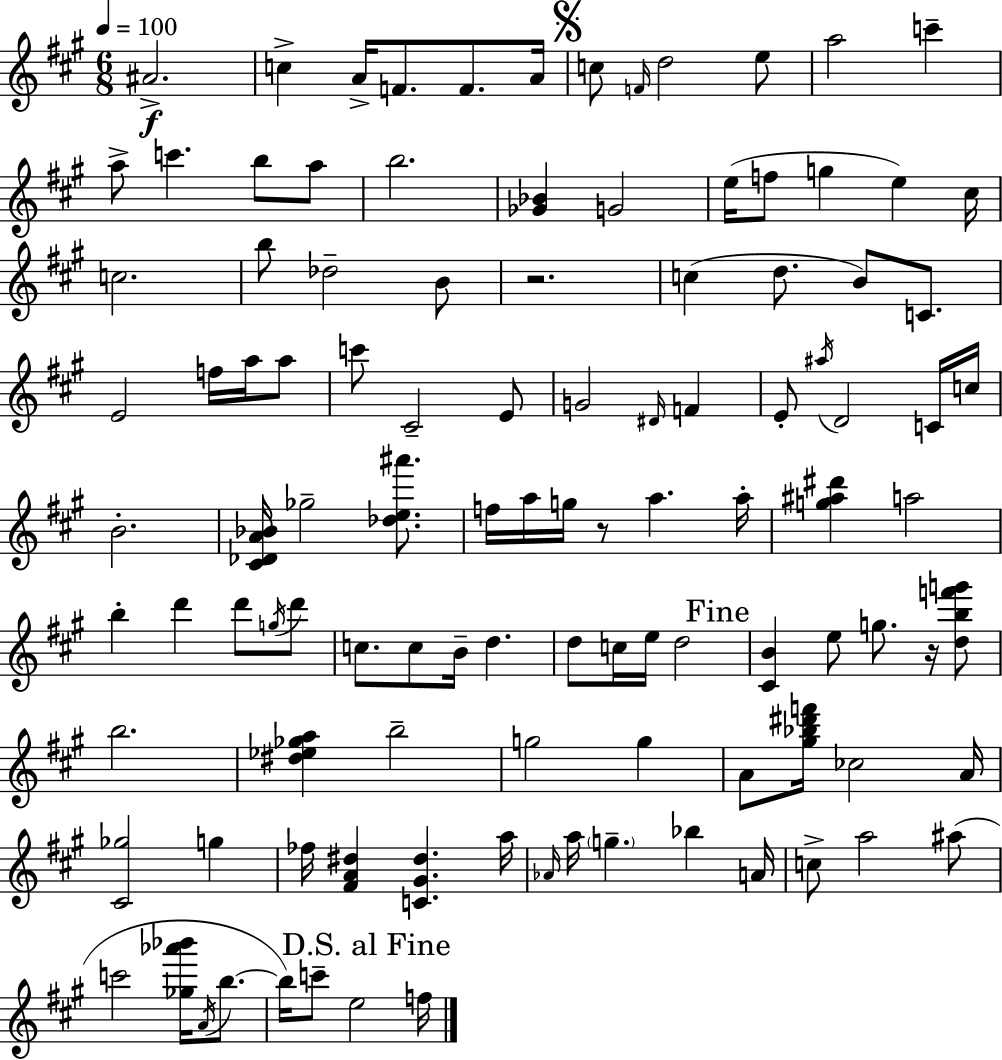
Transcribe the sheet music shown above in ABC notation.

X:1
T:
M:6/8
L:1/8
Q:1/4=100
K:A
!f!!accent!^A6 | !accent!=c2 !accent!A/2 =F3/2 =F3/2 A/2 !segno!| =c {=F/2} d4 e | a4 !tenuto!=c'2 |
!accent!a =c'3 b a | b6 | [_G_B]2 =G4 | (e/2 =f =g2 e2) c/2 |
=c6 | b !tenuto!_d4 B | z6 | (=c2 d3/2 B) =C3/2 |
E4 =f/2 a/2 a | =c' !tenuto!^C4 E | =G4 {^D/2} =F2 | .E {/^a/2} D4 =C/2 =c/2 |
.B6 | [C_DA_B]/2 !tenuto!_g4 [_de^a']3/2 | =f/2 a/2 =g/2 z a3 .a/2 | [=g^a^d']2 =a4 |
.b2 d'2 d' {/=g/2} d' | =c3/2 =c !tenuto!B/2 d3 | d =c/2 e/2 d4 "^Fine"| [CB]2 e =g3/2 z/2 [db=f'=g'] |
b6 | [^d_e_ga]2 !tenuto!b4 | =g4 =g2 | A [g_b^d'=f']/2 _c4 A/2 |
[C_g]4 =g2 | _f/2 [^FA^d]2 [=CG^d]3 a/2 | {_A/2} =a/2 !tenuto!=g3 _b2 =A/2 | !accent!=c a4 (^a |
=c'4 [_g_a'_b']/2 {/=A/2} =b3/2- | b/2) !tenuto!=c' e4 =f/2 "^D.S. al Fine"|]